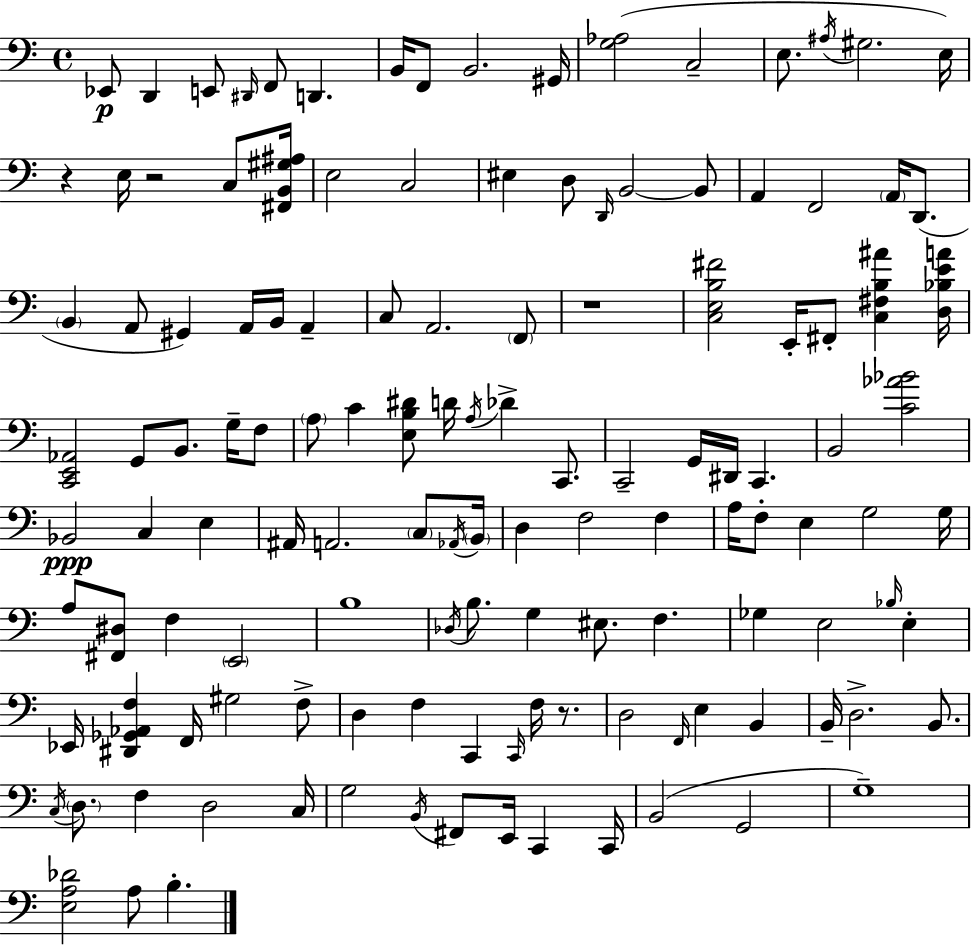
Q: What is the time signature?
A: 4/4